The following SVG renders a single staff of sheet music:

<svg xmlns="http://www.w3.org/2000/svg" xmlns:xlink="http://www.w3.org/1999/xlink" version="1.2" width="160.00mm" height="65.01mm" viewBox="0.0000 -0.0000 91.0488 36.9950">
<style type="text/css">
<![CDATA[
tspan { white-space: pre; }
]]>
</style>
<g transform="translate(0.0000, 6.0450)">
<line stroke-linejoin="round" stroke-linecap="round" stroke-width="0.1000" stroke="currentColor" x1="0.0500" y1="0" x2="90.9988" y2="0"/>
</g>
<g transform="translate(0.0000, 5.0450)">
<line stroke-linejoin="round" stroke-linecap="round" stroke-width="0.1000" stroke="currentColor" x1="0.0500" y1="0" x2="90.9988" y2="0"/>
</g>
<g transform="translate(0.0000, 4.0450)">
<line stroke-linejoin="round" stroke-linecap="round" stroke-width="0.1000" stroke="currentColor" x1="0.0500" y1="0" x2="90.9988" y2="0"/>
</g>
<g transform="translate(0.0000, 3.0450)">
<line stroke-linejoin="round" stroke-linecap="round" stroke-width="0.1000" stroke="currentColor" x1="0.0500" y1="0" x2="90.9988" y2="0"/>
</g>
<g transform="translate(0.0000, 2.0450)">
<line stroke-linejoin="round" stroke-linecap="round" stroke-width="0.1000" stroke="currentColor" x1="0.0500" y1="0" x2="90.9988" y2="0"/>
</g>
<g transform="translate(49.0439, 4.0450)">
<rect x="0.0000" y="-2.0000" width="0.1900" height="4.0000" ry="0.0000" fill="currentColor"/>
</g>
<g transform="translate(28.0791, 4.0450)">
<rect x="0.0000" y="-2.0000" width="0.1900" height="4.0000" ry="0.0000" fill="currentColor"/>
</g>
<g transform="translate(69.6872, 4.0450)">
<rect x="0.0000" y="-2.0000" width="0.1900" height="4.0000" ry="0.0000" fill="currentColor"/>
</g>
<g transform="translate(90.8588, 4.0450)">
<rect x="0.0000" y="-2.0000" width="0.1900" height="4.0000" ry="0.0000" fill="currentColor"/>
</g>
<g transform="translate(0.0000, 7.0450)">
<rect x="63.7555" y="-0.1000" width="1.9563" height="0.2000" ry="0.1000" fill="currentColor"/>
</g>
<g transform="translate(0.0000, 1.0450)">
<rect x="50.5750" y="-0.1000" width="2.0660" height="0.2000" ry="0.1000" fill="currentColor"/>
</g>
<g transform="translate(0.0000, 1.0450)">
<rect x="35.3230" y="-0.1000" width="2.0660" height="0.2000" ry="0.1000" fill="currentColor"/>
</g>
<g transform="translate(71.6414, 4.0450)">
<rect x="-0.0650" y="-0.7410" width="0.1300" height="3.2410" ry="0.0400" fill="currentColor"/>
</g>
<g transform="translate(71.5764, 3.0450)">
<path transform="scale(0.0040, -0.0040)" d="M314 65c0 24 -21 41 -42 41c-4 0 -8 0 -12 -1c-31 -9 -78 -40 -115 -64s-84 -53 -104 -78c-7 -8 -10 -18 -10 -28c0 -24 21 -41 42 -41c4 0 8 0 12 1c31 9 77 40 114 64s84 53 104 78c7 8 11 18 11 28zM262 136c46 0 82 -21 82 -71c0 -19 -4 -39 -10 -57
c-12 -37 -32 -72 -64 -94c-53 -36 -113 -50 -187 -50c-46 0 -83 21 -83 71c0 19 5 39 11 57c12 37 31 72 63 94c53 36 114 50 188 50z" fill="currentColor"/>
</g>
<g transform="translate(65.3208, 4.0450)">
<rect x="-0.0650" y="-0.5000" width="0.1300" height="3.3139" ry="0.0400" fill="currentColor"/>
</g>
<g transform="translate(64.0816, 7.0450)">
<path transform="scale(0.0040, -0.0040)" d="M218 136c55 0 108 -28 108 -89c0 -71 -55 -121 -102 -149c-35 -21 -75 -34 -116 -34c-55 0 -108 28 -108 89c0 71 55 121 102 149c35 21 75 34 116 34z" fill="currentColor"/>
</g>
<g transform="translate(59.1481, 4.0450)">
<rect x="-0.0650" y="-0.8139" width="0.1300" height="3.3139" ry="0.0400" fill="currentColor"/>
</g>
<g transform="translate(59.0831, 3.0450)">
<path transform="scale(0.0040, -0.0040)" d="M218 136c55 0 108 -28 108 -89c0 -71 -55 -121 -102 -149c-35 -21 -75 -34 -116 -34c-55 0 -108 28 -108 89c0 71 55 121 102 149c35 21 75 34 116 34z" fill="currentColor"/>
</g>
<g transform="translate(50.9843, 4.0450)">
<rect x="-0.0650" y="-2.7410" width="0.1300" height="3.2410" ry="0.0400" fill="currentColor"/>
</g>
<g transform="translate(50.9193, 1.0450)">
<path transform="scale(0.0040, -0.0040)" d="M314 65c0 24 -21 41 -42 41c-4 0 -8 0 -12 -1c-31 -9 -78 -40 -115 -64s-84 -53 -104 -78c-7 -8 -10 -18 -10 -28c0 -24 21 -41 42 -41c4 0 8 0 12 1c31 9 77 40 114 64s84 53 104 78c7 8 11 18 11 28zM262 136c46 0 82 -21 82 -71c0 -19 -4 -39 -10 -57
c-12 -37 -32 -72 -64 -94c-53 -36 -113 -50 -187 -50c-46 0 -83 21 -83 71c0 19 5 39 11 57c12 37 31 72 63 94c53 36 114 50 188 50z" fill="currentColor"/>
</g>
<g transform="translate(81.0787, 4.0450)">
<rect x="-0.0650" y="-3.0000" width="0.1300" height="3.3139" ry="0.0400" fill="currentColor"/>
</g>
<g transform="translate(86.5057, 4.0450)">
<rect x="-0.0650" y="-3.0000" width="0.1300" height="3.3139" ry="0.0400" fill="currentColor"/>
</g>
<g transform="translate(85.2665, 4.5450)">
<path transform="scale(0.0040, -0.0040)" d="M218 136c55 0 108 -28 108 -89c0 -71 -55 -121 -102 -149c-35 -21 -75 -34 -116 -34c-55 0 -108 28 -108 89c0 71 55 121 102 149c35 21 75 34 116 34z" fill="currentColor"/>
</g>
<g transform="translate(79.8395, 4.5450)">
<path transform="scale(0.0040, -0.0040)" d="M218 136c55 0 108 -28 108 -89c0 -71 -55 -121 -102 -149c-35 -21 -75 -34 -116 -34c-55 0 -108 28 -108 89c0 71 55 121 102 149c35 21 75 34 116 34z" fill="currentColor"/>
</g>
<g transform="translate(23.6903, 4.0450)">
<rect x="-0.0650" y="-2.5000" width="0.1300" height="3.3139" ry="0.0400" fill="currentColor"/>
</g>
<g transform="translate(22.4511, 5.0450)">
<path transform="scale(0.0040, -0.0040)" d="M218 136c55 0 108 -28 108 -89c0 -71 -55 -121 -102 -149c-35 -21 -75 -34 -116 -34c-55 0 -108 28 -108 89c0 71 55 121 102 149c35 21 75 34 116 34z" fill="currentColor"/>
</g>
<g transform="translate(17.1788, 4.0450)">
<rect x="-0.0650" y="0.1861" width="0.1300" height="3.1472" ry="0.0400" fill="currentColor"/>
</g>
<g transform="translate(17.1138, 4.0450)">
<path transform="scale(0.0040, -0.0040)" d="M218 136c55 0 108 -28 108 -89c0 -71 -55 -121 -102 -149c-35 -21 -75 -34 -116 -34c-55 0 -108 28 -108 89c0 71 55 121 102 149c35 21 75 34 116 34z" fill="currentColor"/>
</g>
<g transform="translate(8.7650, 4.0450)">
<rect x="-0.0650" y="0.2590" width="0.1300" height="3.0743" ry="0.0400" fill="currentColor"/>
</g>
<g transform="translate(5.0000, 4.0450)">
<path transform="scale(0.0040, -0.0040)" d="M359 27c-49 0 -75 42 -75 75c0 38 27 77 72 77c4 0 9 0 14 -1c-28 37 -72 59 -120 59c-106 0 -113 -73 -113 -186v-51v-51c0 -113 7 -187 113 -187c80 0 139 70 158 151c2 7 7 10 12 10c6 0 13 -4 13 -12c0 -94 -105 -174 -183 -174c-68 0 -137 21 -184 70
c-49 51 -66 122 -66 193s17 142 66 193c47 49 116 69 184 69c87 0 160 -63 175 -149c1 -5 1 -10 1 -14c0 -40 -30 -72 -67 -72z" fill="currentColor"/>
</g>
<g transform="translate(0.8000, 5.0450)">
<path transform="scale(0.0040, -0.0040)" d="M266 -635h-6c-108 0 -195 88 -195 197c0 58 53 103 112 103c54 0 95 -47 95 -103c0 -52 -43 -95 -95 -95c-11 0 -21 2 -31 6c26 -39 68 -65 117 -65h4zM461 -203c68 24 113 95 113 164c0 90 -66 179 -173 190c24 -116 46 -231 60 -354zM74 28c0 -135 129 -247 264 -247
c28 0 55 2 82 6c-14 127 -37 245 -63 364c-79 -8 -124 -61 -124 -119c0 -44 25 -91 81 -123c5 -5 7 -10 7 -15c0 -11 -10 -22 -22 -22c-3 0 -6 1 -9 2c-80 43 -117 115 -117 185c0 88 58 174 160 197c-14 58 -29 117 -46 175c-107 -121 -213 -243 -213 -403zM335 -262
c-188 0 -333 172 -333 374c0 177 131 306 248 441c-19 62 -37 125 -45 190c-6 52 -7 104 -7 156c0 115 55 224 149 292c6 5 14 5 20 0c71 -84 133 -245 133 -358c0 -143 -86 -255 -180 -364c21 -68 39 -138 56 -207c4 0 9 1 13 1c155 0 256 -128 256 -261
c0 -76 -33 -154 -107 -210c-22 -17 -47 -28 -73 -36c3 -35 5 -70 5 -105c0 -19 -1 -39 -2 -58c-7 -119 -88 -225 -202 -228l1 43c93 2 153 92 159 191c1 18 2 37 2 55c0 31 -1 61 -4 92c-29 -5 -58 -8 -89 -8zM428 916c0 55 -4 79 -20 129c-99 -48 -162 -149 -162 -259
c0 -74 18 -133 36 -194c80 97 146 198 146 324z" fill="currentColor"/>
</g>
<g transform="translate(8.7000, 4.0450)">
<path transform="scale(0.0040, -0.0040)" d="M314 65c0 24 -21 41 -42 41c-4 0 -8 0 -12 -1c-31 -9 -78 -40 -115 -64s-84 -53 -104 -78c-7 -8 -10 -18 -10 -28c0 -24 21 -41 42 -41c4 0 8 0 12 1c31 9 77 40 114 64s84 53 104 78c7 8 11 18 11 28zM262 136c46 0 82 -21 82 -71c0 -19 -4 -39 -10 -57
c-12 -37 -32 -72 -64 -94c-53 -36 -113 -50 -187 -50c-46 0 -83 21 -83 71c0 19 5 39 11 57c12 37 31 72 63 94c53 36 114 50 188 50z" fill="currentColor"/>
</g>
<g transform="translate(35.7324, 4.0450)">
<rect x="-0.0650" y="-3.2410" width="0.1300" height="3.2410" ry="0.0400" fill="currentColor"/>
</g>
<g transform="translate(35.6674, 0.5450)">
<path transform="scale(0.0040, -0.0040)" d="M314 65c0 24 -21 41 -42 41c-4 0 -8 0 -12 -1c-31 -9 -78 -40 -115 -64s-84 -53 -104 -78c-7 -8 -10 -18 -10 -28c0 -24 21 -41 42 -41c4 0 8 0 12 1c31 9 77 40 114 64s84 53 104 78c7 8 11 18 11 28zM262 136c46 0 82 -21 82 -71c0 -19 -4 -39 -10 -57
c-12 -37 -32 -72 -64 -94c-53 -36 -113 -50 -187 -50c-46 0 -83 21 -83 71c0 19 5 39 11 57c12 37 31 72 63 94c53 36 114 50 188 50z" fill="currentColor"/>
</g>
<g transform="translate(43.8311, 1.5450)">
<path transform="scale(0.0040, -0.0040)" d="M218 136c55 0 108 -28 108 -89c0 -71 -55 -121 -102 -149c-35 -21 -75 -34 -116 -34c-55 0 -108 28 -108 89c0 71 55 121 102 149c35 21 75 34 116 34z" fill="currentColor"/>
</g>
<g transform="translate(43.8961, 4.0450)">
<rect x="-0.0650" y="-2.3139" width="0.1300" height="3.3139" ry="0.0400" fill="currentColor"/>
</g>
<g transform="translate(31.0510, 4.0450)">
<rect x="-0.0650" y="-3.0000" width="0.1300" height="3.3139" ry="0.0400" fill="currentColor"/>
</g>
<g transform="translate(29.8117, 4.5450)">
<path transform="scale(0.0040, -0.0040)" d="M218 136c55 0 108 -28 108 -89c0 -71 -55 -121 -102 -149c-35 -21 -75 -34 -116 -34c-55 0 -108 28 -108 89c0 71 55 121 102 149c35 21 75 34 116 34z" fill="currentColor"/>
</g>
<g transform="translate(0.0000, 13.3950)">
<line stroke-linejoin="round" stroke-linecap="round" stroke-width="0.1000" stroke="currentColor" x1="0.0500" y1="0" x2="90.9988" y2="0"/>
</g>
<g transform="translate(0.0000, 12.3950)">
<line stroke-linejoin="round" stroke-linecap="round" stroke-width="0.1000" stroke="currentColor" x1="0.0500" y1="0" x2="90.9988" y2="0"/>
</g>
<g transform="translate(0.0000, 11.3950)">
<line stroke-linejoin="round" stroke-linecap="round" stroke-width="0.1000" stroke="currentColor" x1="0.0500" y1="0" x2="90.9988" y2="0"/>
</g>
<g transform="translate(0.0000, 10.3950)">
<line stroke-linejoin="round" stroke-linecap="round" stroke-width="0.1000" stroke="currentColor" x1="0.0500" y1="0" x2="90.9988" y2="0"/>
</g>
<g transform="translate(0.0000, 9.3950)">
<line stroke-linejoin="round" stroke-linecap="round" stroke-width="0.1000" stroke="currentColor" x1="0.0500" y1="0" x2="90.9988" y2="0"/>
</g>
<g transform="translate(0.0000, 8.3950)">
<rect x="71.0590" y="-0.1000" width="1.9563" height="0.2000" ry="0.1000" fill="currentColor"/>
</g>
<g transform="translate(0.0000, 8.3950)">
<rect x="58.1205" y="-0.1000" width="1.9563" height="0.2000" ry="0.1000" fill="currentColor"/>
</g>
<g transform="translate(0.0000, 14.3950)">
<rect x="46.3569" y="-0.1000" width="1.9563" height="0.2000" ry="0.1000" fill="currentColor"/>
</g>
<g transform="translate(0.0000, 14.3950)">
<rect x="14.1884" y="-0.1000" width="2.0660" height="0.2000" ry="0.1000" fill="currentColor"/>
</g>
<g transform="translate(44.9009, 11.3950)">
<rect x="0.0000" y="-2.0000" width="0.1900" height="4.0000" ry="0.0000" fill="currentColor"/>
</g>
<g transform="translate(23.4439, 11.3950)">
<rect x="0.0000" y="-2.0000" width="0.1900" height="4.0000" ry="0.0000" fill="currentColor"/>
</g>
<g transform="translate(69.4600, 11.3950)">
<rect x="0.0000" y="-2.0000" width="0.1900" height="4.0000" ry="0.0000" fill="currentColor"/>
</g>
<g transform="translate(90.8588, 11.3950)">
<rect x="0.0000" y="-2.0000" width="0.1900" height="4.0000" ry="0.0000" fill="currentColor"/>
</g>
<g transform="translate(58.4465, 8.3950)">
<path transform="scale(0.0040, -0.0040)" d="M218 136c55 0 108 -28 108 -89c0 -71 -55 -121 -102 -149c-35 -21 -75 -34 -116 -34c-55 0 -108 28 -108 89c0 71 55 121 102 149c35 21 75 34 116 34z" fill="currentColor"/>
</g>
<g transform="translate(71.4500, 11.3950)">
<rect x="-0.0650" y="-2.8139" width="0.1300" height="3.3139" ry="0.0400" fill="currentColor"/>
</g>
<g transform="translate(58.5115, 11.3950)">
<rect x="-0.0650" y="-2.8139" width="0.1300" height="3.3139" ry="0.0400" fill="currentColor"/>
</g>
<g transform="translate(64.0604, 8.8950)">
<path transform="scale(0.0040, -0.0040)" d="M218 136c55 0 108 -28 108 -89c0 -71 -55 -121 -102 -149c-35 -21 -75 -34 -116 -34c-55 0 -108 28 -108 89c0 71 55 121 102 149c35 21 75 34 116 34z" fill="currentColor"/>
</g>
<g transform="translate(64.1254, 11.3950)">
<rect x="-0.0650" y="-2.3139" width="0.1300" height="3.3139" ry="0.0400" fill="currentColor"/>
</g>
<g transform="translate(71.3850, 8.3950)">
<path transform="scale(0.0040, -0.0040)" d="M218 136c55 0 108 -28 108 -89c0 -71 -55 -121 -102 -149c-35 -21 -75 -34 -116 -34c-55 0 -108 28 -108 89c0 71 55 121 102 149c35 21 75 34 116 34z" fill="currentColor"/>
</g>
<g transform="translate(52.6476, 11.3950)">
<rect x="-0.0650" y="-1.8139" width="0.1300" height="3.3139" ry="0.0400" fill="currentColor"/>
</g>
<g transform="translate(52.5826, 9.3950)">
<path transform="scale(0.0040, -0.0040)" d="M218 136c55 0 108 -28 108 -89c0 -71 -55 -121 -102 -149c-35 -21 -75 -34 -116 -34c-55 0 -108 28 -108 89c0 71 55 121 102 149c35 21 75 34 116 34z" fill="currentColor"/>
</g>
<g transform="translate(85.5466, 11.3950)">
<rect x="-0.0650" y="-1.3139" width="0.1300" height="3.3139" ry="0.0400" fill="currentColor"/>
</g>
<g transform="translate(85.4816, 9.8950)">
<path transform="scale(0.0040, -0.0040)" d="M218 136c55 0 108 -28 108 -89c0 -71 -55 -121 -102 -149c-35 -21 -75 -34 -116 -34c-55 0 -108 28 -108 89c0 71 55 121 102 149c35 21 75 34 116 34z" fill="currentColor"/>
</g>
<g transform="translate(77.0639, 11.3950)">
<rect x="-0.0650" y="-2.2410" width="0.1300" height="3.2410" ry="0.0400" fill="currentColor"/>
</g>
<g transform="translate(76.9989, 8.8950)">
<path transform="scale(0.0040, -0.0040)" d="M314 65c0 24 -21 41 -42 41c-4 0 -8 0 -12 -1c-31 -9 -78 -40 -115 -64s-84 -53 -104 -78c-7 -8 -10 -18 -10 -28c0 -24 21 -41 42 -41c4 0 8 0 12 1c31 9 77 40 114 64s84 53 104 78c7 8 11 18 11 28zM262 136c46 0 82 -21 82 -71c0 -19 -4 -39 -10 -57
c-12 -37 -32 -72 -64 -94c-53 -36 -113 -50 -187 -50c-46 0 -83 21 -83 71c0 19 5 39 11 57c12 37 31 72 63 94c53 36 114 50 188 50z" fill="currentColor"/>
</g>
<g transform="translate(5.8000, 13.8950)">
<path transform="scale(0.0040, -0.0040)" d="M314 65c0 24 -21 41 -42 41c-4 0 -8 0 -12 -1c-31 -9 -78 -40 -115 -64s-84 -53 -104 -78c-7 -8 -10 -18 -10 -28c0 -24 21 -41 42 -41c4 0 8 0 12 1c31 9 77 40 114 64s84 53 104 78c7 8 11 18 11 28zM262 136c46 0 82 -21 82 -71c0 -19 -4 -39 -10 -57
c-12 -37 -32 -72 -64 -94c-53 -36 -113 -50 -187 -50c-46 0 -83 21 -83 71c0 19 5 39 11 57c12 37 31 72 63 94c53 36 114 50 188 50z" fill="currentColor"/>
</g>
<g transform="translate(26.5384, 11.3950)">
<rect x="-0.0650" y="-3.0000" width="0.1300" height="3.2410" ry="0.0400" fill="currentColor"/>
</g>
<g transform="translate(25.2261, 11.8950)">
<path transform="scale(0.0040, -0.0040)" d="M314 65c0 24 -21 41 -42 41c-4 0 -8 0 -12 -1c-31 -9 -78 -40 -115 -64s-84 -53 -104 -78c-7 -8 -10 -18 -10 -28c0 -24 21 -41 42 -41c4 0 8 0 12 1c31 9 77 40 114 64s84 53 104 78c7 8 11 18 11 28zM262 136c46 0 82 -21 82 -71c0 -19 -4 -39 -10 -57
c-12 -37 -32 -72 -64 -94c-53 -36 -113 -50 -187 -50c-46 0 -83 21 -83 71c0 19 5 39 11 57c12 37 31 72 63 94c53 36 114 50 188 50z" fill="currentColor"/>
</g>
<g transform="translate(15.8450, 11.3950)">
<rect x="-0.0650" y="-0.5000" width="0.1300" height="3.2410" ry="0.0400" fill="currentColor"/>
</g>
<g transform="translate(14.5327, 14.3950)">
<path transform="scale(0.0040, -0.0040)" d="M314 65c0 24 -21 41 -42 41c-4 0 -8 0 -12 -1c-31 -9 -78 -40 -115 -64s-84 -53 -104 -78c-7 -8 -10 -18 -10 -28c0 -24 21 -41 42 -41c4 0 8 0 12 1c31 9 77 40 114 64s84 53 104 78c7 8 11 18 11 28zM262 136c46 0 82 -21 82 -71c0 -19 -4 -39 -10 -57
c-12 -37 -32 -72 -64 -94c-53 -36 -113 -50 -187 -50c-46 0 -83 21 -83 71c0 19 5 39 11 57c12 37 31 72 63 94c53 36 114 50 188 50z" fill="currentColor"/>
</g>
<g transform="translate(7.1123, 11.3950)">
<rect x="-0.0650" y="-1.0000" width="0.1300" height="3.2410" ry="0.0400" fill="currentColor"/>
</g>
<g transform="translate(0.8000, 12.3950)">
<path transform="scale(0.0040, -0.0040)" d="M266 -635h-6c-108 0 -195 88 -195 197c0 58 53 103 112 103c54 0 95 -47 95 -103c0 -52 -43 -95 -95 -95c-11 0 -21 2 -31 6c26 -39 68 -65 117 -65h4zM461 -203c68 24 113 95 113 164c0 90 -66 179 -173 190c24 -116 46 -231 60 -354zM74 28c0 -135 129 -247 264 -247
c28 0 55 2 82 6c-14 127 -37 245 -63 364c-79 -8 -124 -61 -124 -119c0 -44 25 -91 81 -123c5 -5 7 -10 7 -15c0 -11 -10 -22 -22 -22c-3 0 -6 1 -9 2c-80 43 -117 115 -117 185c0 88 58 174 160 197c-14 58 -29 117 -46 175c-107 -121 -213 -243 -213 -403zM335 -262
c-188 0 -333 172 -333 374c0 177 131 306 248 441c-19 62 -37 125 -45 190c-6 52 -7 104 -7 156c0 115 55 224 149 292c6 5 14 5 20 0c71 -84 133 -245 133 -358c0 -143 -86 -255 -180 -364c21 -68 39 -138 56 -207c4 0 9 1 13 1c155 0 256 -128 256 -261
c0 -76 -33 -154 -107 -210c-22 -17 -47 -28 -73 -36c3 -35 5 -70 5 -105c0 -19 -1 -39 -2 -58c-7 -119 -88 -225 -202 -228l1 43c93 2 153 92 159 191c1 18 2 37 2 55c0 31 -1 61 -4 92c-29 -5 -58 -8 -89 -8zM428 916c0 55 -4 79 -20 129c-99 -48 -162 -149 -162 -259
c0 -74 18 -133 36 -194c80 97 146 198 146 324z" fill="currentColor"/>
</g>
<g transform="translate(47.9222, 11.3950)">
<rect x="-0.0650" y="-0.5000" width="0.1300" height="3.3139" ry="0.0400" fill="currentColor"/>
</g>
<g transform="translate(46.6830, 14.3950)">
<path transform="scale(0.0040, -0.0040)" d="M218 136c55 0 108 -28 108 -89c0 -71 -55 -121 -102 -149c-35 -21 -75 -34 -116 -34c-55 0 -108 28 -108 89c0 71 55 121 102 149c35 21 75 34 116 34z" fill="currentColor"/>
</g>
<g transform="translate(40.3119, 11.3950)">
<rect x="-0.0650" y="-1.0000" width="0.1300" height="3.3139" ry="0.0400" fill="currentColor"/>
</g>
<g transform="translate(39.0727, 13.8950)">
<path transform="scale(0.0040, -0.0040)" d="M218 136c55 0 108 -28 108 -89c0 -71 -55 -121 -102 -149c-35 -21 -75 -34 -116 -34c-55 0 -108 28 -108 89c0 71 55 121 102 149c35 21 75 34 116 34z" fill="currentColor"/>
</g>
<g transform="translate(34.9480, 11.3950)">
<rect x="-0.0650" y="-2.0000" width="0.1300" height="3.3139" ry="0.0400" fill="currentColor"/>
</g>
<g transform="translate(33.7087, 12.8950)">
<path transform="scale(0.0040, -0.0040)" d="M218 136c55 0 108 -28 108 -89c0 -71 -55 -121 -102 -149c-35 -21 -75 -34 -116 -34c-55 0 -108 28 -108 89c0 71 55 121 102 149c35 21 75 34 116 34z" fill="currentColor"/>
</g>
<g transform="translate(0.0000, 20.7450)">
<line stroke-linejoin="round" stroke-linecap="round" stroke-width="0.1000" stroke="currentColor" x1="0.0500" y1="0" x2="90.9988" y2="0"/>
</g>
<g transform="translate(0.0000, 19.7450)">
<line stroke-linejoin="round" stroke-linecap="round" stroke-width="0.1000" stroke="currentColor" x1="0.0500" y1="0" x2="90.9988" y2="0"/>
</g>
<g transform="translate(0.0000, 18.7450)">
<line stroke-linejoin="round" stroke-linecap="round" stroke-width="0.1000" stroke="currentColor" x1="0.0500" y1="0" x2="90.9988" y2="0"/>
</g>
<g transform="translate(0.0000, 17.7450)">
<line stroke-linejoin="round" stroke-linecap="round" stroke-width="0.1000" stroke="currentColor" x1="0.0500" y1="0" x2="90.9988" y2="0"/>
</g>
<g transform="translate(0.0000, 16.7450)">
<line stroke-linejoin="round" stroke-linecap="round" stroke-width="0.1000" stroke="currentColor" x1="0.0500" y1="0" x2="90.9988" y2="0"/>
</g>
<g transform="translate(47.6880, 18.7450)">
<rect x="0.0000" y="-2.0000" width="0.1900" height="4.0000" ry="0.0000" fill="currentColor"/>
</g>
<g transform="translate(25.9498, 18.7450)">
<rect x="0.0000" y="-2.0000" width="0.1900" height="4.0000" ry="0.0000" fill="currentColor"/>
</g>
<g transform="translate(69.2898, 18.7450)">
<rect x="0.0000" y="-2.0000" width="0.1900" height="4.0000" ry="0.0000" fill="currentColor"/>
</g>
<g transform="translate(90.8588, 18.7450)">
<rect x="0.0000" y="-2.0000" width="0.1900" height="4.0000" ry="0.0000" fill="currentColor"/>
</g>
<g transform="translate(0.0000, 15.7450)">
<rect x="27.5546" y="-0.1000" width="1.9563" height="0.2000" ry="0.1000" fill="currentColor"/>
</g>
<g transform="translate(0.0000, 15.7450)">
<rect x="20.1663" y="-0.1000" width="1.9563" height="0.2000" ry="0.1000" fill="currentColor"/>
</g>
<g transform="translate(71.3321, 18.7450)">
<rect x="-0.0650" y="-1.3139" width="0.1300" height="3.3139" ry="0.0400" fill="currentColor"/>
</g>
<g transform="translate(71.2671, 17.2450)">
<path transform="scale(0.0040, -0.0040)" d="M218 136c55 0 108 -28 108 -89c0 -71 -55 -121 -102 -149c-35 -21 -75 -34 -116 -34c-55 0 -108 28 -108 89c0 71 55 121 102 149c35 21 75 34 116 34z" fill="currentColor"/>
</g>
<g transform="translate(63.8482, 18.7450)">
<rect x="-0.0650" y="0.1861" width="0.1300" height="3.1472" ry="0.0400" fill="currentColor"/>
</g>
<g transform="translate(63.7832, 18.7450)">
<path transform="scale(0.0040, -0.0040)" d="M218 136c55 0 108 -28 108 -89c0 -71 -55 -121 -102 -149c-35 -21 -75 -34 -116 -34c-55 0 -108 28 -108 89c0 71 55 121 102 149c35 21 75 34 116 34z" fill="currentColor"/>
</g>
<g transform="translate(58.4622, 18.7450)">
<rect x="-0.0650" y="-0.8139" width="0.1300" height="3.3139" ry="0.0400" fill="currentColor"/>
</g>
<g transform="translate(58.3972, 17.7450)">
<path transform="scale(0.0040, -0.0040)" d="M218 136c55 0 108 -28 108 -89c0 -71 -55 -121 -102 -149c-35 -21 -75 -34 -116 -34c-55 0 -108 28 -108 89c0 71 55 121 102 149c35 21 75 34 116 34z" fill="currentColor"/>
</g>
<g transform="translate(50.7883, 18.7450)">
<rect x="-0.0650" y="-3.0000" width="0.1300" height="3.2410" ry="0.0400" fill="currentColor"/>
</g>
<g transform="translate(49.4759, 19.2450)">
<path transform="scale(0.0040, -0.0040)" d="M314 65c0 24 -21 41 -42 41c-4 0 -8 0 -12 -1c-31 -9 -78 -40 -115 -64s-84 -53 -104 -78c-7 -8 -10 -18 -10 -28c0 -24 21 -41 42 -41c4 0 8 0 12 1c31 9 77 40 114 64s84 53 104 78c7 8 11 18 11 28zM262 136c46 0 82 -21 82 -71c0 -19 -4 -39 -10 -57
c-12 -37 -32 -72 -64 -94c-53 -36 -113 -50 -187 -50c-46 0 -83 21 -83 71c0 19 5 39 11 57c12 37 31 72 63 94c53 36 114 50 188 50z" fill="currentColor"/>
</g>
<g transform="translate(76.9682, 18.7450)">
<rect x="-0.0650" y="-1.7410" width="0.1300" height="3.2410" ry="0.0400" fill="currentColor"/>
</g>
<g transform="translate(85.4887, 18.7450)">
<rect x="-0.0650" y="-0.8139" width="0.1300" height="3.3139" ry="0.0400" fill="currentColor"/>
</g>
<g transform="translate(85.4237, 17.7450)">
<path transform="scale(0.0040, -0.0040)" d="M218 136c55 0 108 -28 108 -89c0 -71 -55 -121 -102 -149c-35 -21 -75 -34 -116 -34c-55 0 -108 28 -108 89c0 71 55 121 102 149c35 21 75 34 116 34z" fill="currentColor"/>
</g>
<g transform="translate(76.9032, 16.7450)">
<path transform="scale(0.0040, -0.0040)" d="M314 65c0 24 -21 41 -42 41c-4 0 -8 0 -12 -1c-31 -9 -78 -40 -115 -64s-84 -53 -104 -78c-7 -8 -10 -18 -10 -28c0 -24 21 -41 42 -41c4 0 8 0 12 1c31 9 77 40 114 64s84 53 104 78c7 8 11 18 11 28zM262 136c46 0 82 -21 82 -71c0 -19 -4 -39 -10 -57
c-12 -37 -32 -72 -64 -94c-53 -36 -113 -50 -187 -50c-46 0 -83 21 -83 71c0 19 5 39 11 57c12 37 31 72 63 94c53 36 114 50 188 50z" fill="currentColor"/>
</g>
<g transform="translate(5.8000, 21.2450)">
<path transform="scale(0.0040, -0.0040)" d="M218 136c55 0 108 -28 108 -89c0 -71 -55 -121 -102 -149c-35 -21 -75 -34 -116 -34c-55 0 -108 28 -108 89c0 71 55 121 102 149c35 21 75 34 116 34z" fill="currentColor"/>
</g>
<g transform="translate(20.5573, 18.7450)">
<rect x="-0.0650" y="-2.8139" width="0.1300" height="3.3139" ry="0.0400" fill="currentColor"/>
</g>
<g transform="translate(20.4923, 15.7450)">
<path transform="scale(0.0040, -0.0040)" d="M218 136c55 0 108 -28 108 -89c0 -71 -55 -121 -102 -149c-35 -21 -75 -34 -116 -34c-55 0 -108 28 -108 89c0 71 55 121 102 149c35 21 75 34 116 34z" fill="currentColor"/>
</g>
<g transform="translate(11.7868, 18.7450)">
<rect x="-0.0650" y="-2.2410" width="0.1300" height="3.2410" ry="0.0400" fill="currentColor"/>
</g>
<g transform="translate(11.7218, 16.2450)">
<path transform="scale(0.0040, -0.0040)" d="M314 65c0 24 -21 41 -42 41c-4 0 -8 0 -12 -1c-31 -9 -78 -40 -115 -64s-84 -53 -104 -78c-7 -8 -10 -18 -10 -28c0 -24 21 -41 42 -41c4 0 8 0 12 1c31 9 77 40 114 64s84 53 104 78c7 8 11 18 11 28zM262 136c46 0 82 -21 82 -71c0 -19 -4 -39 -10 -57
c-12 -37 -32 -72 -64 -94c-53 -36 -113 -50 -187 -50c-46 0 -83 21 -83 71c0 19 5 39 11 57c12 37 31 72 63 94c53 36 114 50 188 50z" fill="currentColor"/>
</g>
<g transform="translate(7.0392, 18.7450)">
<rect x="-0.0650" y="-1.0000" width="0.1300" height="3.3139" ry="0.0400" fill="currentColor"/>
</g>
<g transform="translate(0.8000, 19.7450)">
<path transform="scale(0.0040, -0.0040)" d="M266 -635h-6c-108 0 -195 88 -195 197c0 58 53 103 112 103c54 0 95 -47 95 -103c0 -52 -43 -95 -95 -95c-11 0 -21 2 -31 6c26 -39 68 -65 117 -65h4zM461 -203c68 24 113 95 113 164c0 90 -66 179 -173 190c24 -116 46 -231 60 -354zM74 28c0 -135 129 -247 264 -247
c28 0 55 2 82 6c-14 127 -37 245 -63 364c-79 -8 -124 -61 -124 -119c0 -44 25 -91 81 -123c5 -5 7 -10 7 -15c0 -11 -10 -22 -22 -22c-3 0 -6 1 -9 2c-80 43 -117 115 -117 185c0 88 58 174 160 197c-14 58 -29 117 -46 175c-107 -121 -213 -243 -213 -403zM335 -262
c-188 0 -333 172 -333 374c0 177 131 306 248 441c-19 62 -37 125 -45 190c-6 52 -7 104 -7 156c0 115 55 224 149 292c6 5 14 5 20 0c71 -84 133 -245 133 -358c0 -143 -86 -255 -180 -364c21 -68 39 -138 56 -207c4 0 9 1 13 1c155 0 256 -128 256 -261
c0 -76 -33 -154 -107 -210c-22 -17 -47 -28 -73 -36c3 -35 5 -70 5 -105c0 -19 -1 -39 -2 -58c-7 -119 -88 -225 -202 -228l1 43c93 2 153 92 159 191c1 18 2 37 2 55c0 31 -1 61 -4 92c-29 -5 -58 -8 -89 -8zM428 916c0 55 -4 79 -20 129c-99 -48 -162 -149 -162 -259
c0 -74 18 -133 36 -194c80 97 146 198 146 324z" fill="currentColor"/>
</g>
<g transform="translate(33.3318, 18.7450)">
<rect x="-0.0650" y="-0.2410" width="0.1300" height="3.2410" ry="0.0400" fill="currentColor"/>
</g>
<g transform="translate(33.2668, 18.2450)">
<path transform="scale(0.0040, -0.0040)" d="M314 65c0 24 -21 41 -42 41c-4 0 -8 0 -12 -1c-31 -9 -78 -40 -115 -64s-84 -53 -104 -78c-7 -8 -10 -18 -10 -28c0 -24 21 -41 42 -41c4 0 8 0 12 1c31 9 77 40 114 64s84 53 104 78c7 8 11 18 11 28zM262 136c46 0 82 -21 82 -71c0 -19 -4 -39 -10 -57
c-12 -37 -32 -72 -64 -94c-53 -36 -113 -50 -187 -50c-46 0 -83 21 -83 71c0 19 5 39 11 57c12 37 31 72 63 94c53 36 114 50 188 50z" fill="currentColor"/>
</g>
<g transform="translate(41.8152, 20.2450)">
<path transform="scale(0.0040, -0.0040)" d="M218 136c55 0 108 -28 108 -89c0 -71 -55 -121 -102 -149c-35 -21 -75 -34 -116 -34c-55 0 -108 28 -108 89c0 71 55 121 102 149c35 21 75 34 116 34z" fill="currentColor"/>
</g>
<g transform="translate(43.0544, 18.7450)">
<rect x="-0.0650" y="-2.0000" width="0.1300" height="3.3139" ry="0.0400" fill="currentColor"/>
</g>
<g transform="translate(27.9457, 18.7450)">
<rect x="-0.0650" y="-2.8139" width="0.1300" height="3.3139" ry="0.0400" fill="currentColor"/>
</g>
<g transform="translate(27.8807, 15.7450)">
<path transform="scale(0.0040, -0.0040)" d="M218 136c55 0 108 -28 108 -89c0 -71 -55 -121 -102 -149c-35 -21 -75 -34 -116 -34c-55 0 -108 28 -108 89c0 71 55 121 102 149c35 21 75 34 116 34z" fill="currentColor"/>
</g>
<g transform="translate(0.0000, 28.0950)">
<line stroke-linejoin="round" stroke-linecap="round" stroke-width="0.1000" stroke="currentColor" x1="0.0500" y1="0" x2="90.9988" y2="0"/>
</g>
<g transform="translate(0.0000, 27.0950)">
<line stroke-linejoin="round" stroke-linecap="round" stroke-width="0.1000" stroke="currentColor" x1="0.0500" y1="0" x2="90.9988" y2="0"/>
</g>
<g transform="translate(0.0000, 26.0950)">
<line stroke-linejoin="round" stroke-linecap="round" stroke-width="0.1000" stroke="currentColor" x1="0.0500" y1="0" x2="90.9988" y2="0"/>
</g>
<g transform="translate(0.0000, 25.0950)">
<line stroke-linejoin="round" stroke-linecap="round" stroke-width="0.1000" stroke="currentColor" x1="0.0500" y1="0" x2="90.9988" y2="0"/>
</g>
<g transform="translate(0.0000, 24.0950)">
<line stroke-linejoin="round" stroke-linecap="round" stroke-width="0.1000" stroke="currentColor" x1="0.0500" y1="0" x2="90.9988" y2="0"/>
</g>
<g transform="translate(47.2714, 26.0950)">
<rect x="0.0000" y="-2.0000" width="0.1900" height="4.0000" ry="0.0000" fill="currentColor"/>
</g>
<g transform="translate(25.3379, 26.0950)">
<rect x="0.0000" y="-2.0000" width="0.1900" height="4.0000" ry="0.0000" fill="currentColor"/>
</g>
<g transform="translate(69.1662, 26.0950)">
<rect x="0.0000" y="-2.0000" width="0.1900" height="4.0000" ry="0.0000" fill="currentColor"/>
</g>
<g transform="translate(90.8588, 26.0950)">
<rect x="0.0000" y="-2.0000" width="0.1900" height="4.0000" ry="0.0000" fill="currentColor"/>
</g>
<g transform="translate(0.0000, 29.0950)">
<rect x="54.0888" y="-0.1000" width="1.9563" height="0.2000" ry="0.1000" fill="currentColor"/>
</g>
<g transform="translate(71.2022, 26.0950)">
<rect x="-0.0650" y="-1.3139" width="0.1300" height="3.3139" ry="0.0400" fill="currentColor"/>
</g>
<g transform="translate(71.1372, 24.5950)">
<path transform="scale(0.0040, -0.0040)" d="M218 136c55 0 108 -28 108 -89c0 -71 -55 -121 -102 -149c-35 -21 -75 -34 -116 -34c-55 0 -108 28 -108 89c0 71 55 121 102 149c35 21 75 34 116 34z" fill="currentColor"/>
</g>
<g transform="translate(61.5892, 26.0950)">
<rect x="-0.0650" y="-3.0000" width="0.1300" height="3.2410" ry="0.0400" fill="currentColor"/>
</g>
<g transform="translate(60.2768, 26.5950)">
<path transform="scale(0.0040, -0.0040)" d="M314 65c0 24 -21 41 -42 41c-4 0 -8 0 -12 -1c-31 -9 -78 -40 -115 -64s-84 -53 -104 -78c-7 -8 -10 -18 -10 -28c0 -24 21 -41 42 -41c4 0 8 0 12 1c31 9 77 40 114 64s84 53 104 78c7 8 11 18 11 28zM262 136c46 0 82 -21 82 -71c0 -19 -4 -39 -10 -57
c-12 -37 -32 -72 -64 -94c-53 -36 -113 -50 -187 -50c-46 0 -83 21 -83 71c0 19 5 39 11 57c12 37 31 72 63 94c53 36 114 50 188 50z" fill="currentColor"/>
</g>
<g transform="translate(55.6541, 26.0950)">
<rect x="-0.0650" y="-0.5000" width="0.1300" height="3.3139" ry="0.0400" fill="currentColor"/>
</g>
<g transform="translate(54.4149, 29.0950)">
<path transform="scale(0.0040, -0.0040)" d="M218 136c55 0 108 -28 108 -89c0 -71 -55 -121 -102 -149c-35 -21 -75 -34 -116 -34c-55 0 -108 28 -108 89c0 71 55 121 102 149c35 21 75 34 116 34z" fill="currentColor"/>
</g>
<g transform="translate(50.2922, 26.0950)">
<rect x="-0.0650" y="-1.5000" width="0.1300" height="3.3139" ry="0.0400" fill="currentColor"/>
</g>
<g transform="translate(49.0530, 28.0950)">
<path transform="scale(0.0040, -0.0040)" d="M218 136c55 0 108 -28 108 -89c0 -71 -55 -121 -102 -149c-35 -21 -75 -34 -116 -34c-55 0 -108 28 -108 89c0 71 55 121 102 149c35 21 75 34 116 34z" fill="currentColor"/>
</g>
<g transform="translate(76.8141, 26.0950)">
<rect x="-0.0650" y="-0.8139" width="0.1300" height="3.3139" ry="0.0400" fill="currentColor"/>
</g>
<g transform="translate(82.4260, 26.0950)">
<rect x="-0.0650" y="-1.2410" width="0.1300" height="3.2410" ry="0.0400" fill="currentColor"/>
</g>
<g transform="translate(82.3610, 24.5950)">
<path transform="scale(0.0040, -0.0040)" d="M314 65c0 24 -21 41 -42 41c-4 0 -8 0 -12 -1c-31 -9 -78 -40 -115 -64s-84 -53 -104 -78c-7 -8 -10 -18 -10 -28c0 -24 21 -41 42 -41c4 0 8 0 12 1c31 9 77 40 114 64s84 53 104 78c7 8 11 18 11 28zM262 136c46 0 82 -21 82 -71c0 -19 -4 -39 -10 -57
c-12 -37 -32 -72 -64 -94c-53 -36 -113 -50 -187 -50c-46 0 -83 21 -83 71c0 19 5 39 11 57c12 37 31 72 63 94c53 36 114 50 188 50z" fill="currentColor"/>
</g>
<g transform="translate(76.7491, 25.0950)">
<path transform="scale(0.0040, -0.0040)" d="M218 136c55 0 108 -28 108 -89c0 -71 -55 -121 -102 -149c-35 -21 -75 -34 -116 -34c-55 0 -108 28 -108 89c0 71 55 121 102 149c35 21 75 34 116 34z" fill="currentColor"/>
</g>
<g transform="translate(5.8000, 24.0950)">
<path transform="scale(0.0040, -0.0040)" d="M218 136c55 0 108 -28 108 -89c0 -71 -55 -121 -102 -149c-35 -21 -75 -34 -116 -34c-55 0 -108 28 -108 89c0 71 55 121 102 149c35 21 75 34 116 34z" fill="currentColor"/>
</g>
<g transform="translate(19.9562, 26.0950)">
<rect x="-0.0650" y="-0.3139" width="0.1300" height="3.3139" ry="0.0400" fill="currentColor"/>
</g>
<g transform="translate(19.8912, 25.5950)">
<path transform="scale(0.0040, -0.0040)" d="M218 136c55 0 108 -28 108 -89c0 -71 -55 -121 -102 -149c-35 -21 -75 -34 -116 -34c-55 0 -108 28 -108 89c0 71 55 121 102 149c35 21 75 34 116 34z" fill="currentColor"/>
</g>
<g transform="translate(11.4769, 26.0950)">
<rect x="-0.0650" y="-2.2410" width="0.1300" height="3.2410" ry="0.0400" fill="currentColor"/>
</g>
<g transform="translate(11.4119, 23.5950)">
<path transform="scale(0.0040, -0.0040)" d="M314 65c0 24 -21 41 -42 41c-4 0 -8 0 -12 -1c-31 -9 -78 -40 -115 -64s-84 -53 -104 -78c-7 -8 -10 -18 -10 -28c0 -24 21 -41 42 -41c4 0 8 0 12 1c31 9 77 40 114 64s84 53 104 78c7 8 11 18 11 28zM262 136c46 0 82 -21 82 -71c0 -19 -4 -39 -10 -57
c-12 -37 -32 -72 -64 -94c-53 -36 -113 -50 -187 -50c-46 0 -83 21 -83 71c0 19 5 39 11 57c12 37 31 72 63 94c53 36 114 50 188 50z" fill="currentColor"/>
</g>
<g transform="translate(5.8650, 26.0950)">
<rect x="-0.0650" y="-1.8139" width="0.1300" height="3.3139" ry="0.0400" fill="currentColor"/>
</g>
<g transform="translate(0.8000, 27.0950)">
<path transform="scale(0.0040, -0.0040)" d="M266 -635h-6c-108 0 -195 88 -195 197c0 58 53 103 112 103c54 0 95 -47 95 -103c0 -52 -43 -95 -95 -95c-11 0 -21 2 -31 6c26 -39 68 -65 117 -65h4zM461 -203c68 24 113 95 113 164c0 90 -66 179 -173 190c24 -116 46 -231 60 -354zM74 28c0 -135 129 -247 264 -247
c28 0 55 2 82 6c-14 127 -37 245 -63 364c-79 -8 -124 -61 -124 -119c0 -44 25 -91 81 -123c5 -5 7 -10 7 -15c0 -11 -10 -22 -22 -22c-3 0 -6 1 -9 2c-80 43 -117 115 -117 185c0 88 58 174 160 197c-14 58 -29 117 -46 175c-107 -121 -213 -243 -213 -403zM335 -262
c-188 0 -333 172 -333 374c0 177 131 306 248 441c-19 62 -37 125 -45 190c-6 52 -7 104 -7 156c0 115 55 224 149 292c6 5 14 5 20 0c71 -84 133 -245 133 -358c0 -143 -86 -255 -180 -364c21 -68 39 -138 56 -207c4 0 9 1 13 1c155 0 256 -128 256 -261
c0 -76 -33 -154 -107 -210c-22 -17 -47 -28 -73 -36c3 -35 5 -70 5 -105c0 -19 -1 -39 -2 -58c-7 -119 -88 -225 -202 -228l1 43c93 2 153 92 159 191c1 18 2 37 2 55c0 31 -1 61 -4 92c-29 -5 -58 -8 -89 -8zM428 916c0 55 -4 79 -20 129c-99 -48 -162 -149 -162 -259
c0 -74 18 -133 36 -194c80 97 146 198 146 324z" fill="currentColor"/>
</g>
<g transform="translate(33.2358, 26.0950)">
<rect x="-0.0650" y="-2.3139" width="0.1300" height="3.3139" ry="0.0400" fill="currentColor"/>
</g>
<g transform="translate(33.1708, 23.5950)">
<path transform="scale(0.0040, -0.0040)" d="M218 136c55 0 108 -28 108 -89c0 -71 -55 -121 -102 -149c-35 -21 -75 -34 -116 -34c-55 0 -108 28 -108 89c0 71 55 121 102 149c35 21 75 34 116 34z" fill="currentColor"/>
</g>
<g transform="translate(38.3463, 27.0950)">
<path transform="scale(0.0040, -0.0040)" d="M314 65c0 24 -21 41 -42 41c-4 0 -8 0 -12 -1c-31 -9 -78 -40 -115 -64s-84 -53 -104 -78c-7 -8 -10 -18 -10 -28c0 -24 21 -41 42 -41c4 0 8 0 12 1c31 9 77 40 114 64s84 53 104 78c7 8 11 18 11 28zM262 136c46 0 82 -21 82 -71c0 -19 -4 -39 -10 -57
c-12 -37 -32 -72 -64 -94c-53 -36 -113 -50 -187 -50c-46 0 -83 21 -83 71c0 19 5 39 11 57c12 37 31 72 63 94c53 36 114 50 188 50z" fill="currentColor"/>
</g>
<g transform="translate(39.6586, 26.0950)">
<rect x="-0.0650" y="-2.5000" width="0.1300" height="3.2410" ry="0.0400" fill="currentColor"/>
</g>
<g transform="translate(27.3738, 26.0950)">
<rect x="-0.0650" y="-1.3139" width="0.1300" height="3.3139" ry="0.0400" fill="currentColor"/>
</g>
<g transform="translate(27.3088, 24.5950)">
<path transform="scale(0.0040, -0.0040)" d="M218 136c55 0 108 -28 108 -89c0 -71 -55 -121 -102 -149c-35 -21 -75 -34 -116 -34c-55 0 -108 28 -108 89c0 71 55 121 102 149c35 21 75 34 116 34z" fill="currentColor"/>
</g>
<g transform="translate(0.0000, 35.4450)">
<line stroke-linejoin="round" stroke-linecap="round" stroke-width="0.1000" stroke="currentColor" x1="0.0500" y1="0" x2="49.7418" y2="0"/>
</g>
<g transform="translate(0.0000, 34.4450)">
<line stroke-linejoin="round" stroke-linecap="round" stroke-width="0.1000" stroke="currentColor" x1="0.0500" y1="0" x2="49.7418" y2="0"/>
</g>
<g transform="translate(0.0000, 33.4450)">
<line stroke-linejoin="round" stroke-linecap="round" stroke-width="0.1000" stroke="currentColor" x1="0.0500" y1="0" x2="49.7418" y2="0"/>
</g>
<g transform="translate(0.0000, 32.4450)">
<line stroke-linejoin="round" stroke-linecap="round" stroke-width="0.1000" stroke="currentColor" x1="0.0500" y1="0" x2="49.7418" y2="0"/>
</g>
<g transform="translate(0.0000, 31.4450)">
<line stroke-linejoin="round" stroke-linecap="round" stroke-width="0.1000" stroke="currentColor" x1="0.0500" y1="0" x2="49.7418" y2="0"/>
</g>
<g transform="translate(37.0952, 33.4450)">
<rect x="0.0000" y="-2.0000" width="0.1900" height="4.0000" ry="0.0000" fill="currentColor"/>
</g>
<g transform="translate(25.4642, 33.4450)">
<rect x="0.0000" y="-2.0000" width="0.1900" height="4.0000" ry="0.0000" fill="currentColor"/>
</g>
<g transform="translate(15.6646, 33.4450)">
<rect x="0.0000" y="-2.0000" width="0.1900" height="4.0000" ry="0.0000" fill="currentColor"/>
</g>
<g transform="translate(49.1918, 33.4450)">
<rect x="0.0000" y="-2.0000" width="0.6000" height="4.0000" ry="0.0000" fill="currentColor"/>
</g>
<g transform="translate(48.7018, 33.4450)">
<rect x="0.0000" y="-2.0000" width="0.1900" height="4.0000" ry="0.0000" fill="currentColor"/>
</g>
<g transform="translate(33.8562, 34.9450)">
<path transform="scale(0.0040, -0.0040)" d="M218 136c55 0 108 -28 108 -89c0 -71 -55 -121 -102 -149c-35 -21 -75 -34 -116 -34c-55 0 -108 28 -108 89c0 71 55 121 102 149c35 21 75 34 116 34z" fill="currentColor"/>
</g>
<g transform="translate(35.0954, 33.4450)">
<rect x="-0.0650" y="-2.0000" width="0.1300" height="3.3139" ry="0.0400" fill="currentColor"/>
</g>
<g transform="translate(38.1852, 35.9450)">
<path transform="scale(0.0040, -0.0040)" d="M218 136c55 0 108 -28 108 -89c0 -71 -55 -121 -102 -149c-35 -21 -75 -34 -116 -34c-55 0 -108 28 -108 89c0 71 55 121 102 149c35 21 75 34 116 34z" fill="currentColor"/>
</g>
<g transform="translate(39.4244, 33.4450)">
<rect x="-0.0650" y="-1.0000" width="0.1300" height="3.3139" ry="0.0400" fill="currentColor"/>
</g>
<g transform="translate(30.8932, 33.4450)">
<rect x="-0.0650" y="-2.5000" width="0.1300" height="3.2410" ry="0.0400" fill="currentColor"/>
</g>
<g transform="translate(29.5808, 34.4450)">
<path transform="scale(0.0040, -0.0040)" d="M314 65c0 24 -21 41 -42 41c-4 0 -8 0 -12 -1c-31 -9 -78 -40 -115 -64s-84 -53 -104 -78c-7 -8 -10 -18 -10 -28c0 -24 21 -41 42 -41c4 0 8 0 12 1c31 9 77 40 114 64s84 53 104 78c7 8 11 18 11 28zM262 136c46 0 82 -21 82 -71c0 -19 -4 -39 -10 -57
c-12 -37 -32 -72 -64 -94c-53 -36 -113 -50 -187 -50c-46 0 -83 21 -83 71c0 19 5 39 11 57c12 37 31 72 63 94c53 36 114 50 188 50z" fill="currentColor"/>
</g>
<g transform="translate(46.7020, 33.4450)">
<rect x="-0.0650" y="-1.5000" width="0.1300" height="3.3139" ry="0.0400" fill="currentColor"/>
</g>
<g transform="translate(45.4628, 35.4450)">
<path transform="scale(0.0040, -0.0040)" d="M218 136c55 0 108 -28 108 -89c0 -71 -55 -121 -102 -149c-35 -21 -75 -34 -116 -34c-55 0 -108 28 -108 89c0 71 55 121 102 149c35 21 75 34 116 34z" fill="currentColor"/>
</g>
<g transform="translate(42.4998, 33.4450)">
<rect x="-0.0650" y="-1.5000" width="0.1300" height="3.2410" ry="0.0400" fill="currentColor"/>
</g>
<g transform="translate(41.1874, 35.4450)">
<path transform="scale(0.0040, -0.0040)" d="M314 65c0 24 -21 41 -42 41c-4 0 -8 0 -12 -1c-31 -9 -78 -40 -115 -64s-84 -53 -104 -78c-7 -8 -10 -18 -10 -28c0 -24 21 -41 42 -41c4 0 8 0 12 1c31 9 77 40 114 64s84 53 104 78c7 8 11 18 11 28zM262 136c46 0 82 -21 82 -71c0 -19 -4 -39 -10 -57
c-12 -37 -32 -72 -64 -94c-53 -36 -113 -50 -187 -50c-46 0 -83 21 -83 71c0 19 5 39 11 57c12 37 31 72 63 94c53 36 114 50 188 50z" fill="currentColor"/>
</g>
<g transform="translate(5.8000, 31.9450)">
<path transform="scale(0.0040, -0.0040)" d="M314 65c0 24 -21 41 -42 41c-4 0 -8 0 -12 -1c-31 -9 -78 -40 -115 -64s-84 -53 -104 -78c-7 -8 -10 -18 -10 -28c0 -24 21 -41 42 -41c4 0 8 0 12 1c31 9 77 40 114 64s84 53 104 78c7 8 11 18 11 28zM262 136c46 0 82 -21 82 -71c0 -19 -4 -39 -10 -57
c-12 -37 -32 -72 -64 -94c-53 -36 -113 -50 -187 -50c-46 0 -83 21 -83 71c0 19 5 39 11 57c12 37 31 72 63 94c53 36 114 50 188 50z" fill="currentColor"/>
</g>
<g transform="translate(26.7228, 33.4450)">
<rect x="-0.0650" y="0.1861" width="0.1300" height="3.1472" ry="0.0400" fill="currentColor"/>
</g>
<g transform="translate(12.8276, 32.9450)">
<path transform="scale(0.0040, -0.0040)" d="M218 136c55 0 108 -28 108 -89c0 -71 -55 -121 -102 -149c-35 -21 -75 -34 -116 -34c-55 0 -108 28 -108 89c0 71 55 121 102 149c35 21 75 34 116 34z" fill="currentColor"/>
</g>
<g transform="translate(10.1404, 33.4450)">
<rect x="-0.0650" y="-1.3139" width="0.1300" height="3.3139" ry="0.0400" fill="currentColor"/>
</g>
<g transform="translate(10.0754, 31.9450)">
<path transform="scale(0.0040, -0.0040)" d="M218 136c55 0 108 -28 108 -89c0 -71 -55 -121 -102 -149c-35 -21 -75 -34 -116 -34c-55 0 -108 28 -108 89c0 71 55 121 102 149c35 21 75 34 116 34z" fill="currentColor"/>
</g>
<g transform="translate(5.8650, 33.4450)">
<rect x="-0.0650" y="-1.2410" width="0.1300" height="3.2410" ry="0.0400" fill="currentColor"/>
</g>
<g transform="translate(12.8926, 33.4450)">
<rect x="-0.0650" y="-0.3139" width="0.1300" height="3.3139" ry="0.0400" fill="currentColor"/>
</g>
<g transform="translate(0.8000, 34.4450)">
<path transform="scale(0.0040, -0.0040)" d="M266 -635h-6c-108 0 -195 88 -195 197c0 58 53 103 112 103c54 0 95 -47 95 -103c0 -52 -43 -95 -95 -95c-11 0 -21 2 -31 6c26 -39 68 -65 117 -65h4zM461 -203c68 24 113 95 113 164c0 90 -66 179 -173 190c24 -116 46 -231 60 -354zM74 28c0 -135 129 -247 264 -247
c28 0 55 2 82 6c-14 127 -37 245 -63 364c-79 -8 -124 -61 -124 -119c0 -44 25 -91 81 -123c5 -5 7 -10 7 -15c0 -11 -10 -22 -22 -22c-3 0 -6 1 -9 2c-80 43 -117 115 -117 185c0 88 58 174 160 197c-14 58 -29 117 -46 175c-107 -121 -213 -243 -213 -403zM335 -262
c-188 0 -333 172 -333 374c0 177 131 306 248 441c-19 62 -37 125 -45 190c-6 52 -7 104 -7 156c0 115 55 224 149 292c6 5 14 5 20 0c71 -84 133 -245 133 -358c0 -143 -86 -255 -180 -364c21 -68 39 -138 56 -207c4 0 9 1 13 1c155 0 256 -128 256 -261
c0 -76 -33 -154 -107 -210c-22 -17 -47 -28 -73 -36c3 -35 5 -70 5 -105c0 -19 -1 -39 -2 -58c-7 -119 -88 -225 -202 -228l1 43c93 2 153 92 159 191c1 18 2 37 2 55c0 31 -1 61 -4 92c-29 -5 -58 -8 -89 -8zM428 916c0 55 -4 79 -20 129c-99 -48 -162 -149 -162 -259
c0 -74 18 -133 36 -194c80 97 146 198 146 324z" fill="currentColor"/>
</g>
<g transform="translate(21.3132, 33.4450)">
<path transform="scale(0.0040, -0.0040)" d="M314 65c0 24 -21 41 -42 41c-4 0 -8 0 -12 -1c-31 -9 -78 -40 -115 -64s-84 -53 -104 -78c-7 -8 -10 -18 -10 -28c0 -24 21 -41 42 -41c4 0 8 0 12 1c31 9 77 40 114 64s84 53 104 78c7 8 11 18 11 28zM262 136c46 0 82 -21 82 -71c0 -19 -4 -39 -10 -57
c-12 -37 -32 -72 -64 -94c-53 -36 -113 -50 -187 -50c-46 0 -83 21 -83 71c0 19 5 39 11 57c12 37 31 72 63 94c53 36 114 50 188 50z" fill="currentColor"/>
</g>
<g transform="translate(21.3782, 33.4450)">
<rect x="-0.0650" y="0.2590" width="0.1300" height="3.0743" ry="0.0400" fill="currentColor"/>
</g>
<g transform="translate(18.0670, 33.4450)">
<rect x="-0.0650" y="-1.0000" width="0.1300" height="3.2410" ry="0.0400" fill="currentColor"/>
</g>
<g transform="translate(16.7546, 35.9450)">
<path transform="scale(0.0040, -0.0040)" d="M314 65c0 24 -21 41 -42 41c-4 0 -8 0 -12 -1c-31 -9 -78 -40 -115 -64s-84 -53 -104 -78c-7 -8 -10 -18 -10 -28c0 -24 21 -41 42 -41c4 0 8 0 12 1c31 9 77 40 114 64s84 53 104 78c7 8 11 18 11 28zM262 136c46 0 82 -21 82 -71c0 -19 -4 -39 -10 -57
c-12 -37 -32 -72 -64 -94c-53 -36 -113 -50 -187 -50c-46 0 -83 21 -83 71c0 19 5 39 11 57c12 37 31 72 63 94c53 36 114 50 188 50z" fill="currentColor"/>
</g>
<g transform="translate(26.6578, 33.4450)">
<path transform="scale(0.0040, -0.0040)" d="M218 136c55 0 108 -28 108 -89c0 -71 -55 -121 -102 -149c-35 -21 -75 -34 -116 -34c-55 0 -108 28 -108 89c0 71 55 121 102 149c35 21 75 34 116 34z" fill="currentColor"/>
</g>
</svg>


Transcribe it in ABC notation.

X:1
T:
M:C
L:1/8
K:C
B4 B2 G2 | A2 b4 g2 | a4 d2 C2 | d4 A2 A2 |
D4 C4 | A4 F2 D2 | C2 f2 a2 g2 | a2 g4 e2 |
D2 g4 a2 | a2 c4 F2 | A4 d2 B2 | e2 f4 d2 |
f2 g4 c2 | e2 g2 G4 | E2 C2 A4 | e2 d2 e4 |
e4 e2 c2 | D4 B4 | B2 G4 F2 | D2 E4 E2 |]